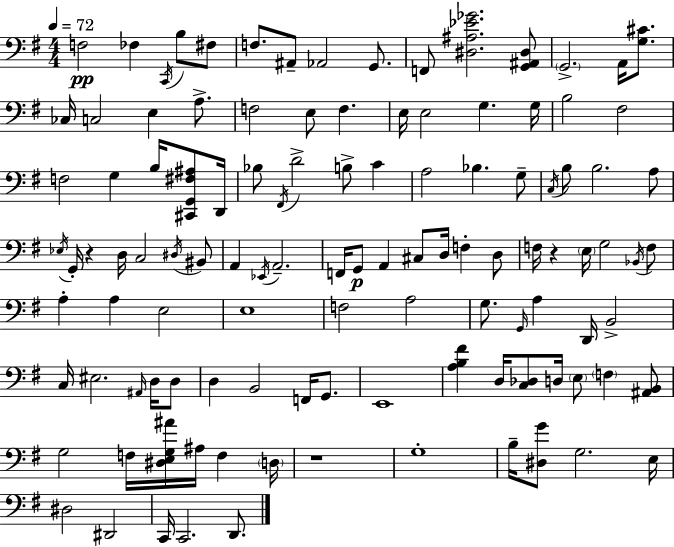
X:1
T:
M:4/4
L:1/8
Q:1/4=72
K:G clef=bass
!pp!=F,4 _F,2 {/C,,/2} B, ^F, | =F,3/2 !tenuto!^A,, _A,,4 G,,3/2 | =F,, [^D,^A,_E_G]6 [=G,,^A,,^D,] | !accent!G,,6 A,,/2 [G,^C]3/2 |
_C,/2 =C,4 E,2 !accent!A,3/2 | =F,4 E, =F,3 | E,/2 E,4 G,3 G,/2 | B,4 F,4 |
=F,4 G,2 B,/2 [^C,,G,,^F,^A,] D,,/2 | _B, {/F,,/2} !accent!D4 !accent!=B, C2 | A,4 _B,3 !tenuto!G, | {/C,/2} B, B,6 A, |
{/_E,/2} .G,,/2 z2 D,/2 C,4 {/^D,/2} ^B,, | A,,2 {/_E,,/2} !tenuto!A,,6 | =F,,/2 !p!G,, A,,2 ^C, D,/2 .=F,2 D, | =F,/2 z2 E,/2 G,4 {/_B,,/2} =F, |
.A,2 A,2 E,4 | E,8 | =F,4 A,4 | G,3/2 {G,,/2} A,2 D,,/2 !accent!B,,4 |
C,/2 ^E,6 {^A,,/2} D,/2 D, | D,2 B,,4 =F,,/2 G,,3/2 | E,,8 | [A,B,F]2 D,/2 [C,_D,] =D,/2 E, =F,2 [^A,,B,,] |
G,4 =F,/2 [^D,E,G,^A]/2 ^A,/2 =F,2 =D,/2 | z8 | .G,8 | !tenuto!B,/2 [^D,G] G,6 E,/2 |
^D,4 ^D,,4 | C,,/2 C,,6 D,,3/2 |]